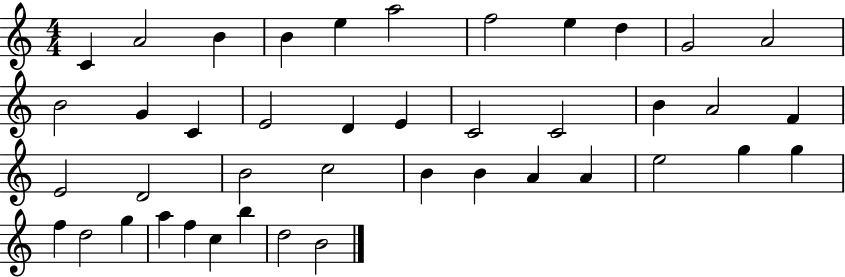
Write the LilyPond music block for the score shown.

{
  \clef treble
  \numericTimeSignature
  \time 4/4
  \key c \major
  c'4 a'2 b'4 | b'4 e''4 a''2 | f''2 e''4 d''4 | g'2 a'2 | \break b'2 g'4 c'4 | e'2 d'4 e'4 | c'2 c'2 | b'4 a'2 f'4 | \break e'2 d'2 | b'2 c''2 | b'4 b'4 a'4 a'4 | e''2 g''4 g''4 | \break f''4 d''2 g''4 | a''4 f''4 c''4 b''4 | d''2 b'2 | \bar "|."
}